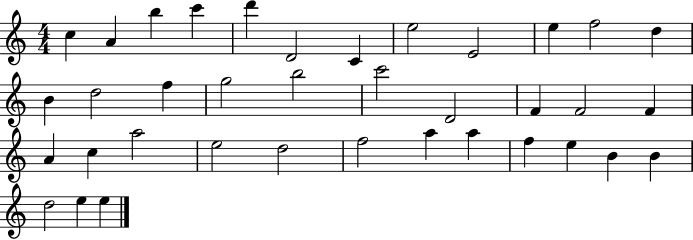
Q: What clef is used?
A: treble